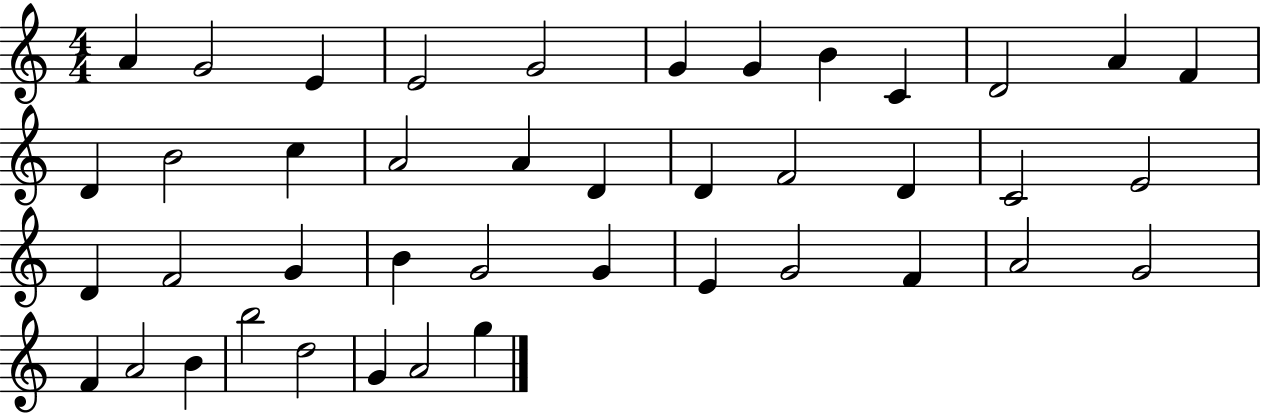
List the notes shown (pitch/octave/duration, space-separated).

A4/q G4/h E4/q E4/h G4/h G4/q G4/q B4/q C4/q D4/h A4/q F4/q D4/q B4/h C5/q A4/h A4/q D4/q D4/q F4/h D4/q C4/h E4/h D4/q F4/h G4/q B4/q G4/h G4/q E4/q G4/h F4/q A4/h G4/h F4/q A4/h B4/q B5/h D5/h G4/q A4/h G5/q